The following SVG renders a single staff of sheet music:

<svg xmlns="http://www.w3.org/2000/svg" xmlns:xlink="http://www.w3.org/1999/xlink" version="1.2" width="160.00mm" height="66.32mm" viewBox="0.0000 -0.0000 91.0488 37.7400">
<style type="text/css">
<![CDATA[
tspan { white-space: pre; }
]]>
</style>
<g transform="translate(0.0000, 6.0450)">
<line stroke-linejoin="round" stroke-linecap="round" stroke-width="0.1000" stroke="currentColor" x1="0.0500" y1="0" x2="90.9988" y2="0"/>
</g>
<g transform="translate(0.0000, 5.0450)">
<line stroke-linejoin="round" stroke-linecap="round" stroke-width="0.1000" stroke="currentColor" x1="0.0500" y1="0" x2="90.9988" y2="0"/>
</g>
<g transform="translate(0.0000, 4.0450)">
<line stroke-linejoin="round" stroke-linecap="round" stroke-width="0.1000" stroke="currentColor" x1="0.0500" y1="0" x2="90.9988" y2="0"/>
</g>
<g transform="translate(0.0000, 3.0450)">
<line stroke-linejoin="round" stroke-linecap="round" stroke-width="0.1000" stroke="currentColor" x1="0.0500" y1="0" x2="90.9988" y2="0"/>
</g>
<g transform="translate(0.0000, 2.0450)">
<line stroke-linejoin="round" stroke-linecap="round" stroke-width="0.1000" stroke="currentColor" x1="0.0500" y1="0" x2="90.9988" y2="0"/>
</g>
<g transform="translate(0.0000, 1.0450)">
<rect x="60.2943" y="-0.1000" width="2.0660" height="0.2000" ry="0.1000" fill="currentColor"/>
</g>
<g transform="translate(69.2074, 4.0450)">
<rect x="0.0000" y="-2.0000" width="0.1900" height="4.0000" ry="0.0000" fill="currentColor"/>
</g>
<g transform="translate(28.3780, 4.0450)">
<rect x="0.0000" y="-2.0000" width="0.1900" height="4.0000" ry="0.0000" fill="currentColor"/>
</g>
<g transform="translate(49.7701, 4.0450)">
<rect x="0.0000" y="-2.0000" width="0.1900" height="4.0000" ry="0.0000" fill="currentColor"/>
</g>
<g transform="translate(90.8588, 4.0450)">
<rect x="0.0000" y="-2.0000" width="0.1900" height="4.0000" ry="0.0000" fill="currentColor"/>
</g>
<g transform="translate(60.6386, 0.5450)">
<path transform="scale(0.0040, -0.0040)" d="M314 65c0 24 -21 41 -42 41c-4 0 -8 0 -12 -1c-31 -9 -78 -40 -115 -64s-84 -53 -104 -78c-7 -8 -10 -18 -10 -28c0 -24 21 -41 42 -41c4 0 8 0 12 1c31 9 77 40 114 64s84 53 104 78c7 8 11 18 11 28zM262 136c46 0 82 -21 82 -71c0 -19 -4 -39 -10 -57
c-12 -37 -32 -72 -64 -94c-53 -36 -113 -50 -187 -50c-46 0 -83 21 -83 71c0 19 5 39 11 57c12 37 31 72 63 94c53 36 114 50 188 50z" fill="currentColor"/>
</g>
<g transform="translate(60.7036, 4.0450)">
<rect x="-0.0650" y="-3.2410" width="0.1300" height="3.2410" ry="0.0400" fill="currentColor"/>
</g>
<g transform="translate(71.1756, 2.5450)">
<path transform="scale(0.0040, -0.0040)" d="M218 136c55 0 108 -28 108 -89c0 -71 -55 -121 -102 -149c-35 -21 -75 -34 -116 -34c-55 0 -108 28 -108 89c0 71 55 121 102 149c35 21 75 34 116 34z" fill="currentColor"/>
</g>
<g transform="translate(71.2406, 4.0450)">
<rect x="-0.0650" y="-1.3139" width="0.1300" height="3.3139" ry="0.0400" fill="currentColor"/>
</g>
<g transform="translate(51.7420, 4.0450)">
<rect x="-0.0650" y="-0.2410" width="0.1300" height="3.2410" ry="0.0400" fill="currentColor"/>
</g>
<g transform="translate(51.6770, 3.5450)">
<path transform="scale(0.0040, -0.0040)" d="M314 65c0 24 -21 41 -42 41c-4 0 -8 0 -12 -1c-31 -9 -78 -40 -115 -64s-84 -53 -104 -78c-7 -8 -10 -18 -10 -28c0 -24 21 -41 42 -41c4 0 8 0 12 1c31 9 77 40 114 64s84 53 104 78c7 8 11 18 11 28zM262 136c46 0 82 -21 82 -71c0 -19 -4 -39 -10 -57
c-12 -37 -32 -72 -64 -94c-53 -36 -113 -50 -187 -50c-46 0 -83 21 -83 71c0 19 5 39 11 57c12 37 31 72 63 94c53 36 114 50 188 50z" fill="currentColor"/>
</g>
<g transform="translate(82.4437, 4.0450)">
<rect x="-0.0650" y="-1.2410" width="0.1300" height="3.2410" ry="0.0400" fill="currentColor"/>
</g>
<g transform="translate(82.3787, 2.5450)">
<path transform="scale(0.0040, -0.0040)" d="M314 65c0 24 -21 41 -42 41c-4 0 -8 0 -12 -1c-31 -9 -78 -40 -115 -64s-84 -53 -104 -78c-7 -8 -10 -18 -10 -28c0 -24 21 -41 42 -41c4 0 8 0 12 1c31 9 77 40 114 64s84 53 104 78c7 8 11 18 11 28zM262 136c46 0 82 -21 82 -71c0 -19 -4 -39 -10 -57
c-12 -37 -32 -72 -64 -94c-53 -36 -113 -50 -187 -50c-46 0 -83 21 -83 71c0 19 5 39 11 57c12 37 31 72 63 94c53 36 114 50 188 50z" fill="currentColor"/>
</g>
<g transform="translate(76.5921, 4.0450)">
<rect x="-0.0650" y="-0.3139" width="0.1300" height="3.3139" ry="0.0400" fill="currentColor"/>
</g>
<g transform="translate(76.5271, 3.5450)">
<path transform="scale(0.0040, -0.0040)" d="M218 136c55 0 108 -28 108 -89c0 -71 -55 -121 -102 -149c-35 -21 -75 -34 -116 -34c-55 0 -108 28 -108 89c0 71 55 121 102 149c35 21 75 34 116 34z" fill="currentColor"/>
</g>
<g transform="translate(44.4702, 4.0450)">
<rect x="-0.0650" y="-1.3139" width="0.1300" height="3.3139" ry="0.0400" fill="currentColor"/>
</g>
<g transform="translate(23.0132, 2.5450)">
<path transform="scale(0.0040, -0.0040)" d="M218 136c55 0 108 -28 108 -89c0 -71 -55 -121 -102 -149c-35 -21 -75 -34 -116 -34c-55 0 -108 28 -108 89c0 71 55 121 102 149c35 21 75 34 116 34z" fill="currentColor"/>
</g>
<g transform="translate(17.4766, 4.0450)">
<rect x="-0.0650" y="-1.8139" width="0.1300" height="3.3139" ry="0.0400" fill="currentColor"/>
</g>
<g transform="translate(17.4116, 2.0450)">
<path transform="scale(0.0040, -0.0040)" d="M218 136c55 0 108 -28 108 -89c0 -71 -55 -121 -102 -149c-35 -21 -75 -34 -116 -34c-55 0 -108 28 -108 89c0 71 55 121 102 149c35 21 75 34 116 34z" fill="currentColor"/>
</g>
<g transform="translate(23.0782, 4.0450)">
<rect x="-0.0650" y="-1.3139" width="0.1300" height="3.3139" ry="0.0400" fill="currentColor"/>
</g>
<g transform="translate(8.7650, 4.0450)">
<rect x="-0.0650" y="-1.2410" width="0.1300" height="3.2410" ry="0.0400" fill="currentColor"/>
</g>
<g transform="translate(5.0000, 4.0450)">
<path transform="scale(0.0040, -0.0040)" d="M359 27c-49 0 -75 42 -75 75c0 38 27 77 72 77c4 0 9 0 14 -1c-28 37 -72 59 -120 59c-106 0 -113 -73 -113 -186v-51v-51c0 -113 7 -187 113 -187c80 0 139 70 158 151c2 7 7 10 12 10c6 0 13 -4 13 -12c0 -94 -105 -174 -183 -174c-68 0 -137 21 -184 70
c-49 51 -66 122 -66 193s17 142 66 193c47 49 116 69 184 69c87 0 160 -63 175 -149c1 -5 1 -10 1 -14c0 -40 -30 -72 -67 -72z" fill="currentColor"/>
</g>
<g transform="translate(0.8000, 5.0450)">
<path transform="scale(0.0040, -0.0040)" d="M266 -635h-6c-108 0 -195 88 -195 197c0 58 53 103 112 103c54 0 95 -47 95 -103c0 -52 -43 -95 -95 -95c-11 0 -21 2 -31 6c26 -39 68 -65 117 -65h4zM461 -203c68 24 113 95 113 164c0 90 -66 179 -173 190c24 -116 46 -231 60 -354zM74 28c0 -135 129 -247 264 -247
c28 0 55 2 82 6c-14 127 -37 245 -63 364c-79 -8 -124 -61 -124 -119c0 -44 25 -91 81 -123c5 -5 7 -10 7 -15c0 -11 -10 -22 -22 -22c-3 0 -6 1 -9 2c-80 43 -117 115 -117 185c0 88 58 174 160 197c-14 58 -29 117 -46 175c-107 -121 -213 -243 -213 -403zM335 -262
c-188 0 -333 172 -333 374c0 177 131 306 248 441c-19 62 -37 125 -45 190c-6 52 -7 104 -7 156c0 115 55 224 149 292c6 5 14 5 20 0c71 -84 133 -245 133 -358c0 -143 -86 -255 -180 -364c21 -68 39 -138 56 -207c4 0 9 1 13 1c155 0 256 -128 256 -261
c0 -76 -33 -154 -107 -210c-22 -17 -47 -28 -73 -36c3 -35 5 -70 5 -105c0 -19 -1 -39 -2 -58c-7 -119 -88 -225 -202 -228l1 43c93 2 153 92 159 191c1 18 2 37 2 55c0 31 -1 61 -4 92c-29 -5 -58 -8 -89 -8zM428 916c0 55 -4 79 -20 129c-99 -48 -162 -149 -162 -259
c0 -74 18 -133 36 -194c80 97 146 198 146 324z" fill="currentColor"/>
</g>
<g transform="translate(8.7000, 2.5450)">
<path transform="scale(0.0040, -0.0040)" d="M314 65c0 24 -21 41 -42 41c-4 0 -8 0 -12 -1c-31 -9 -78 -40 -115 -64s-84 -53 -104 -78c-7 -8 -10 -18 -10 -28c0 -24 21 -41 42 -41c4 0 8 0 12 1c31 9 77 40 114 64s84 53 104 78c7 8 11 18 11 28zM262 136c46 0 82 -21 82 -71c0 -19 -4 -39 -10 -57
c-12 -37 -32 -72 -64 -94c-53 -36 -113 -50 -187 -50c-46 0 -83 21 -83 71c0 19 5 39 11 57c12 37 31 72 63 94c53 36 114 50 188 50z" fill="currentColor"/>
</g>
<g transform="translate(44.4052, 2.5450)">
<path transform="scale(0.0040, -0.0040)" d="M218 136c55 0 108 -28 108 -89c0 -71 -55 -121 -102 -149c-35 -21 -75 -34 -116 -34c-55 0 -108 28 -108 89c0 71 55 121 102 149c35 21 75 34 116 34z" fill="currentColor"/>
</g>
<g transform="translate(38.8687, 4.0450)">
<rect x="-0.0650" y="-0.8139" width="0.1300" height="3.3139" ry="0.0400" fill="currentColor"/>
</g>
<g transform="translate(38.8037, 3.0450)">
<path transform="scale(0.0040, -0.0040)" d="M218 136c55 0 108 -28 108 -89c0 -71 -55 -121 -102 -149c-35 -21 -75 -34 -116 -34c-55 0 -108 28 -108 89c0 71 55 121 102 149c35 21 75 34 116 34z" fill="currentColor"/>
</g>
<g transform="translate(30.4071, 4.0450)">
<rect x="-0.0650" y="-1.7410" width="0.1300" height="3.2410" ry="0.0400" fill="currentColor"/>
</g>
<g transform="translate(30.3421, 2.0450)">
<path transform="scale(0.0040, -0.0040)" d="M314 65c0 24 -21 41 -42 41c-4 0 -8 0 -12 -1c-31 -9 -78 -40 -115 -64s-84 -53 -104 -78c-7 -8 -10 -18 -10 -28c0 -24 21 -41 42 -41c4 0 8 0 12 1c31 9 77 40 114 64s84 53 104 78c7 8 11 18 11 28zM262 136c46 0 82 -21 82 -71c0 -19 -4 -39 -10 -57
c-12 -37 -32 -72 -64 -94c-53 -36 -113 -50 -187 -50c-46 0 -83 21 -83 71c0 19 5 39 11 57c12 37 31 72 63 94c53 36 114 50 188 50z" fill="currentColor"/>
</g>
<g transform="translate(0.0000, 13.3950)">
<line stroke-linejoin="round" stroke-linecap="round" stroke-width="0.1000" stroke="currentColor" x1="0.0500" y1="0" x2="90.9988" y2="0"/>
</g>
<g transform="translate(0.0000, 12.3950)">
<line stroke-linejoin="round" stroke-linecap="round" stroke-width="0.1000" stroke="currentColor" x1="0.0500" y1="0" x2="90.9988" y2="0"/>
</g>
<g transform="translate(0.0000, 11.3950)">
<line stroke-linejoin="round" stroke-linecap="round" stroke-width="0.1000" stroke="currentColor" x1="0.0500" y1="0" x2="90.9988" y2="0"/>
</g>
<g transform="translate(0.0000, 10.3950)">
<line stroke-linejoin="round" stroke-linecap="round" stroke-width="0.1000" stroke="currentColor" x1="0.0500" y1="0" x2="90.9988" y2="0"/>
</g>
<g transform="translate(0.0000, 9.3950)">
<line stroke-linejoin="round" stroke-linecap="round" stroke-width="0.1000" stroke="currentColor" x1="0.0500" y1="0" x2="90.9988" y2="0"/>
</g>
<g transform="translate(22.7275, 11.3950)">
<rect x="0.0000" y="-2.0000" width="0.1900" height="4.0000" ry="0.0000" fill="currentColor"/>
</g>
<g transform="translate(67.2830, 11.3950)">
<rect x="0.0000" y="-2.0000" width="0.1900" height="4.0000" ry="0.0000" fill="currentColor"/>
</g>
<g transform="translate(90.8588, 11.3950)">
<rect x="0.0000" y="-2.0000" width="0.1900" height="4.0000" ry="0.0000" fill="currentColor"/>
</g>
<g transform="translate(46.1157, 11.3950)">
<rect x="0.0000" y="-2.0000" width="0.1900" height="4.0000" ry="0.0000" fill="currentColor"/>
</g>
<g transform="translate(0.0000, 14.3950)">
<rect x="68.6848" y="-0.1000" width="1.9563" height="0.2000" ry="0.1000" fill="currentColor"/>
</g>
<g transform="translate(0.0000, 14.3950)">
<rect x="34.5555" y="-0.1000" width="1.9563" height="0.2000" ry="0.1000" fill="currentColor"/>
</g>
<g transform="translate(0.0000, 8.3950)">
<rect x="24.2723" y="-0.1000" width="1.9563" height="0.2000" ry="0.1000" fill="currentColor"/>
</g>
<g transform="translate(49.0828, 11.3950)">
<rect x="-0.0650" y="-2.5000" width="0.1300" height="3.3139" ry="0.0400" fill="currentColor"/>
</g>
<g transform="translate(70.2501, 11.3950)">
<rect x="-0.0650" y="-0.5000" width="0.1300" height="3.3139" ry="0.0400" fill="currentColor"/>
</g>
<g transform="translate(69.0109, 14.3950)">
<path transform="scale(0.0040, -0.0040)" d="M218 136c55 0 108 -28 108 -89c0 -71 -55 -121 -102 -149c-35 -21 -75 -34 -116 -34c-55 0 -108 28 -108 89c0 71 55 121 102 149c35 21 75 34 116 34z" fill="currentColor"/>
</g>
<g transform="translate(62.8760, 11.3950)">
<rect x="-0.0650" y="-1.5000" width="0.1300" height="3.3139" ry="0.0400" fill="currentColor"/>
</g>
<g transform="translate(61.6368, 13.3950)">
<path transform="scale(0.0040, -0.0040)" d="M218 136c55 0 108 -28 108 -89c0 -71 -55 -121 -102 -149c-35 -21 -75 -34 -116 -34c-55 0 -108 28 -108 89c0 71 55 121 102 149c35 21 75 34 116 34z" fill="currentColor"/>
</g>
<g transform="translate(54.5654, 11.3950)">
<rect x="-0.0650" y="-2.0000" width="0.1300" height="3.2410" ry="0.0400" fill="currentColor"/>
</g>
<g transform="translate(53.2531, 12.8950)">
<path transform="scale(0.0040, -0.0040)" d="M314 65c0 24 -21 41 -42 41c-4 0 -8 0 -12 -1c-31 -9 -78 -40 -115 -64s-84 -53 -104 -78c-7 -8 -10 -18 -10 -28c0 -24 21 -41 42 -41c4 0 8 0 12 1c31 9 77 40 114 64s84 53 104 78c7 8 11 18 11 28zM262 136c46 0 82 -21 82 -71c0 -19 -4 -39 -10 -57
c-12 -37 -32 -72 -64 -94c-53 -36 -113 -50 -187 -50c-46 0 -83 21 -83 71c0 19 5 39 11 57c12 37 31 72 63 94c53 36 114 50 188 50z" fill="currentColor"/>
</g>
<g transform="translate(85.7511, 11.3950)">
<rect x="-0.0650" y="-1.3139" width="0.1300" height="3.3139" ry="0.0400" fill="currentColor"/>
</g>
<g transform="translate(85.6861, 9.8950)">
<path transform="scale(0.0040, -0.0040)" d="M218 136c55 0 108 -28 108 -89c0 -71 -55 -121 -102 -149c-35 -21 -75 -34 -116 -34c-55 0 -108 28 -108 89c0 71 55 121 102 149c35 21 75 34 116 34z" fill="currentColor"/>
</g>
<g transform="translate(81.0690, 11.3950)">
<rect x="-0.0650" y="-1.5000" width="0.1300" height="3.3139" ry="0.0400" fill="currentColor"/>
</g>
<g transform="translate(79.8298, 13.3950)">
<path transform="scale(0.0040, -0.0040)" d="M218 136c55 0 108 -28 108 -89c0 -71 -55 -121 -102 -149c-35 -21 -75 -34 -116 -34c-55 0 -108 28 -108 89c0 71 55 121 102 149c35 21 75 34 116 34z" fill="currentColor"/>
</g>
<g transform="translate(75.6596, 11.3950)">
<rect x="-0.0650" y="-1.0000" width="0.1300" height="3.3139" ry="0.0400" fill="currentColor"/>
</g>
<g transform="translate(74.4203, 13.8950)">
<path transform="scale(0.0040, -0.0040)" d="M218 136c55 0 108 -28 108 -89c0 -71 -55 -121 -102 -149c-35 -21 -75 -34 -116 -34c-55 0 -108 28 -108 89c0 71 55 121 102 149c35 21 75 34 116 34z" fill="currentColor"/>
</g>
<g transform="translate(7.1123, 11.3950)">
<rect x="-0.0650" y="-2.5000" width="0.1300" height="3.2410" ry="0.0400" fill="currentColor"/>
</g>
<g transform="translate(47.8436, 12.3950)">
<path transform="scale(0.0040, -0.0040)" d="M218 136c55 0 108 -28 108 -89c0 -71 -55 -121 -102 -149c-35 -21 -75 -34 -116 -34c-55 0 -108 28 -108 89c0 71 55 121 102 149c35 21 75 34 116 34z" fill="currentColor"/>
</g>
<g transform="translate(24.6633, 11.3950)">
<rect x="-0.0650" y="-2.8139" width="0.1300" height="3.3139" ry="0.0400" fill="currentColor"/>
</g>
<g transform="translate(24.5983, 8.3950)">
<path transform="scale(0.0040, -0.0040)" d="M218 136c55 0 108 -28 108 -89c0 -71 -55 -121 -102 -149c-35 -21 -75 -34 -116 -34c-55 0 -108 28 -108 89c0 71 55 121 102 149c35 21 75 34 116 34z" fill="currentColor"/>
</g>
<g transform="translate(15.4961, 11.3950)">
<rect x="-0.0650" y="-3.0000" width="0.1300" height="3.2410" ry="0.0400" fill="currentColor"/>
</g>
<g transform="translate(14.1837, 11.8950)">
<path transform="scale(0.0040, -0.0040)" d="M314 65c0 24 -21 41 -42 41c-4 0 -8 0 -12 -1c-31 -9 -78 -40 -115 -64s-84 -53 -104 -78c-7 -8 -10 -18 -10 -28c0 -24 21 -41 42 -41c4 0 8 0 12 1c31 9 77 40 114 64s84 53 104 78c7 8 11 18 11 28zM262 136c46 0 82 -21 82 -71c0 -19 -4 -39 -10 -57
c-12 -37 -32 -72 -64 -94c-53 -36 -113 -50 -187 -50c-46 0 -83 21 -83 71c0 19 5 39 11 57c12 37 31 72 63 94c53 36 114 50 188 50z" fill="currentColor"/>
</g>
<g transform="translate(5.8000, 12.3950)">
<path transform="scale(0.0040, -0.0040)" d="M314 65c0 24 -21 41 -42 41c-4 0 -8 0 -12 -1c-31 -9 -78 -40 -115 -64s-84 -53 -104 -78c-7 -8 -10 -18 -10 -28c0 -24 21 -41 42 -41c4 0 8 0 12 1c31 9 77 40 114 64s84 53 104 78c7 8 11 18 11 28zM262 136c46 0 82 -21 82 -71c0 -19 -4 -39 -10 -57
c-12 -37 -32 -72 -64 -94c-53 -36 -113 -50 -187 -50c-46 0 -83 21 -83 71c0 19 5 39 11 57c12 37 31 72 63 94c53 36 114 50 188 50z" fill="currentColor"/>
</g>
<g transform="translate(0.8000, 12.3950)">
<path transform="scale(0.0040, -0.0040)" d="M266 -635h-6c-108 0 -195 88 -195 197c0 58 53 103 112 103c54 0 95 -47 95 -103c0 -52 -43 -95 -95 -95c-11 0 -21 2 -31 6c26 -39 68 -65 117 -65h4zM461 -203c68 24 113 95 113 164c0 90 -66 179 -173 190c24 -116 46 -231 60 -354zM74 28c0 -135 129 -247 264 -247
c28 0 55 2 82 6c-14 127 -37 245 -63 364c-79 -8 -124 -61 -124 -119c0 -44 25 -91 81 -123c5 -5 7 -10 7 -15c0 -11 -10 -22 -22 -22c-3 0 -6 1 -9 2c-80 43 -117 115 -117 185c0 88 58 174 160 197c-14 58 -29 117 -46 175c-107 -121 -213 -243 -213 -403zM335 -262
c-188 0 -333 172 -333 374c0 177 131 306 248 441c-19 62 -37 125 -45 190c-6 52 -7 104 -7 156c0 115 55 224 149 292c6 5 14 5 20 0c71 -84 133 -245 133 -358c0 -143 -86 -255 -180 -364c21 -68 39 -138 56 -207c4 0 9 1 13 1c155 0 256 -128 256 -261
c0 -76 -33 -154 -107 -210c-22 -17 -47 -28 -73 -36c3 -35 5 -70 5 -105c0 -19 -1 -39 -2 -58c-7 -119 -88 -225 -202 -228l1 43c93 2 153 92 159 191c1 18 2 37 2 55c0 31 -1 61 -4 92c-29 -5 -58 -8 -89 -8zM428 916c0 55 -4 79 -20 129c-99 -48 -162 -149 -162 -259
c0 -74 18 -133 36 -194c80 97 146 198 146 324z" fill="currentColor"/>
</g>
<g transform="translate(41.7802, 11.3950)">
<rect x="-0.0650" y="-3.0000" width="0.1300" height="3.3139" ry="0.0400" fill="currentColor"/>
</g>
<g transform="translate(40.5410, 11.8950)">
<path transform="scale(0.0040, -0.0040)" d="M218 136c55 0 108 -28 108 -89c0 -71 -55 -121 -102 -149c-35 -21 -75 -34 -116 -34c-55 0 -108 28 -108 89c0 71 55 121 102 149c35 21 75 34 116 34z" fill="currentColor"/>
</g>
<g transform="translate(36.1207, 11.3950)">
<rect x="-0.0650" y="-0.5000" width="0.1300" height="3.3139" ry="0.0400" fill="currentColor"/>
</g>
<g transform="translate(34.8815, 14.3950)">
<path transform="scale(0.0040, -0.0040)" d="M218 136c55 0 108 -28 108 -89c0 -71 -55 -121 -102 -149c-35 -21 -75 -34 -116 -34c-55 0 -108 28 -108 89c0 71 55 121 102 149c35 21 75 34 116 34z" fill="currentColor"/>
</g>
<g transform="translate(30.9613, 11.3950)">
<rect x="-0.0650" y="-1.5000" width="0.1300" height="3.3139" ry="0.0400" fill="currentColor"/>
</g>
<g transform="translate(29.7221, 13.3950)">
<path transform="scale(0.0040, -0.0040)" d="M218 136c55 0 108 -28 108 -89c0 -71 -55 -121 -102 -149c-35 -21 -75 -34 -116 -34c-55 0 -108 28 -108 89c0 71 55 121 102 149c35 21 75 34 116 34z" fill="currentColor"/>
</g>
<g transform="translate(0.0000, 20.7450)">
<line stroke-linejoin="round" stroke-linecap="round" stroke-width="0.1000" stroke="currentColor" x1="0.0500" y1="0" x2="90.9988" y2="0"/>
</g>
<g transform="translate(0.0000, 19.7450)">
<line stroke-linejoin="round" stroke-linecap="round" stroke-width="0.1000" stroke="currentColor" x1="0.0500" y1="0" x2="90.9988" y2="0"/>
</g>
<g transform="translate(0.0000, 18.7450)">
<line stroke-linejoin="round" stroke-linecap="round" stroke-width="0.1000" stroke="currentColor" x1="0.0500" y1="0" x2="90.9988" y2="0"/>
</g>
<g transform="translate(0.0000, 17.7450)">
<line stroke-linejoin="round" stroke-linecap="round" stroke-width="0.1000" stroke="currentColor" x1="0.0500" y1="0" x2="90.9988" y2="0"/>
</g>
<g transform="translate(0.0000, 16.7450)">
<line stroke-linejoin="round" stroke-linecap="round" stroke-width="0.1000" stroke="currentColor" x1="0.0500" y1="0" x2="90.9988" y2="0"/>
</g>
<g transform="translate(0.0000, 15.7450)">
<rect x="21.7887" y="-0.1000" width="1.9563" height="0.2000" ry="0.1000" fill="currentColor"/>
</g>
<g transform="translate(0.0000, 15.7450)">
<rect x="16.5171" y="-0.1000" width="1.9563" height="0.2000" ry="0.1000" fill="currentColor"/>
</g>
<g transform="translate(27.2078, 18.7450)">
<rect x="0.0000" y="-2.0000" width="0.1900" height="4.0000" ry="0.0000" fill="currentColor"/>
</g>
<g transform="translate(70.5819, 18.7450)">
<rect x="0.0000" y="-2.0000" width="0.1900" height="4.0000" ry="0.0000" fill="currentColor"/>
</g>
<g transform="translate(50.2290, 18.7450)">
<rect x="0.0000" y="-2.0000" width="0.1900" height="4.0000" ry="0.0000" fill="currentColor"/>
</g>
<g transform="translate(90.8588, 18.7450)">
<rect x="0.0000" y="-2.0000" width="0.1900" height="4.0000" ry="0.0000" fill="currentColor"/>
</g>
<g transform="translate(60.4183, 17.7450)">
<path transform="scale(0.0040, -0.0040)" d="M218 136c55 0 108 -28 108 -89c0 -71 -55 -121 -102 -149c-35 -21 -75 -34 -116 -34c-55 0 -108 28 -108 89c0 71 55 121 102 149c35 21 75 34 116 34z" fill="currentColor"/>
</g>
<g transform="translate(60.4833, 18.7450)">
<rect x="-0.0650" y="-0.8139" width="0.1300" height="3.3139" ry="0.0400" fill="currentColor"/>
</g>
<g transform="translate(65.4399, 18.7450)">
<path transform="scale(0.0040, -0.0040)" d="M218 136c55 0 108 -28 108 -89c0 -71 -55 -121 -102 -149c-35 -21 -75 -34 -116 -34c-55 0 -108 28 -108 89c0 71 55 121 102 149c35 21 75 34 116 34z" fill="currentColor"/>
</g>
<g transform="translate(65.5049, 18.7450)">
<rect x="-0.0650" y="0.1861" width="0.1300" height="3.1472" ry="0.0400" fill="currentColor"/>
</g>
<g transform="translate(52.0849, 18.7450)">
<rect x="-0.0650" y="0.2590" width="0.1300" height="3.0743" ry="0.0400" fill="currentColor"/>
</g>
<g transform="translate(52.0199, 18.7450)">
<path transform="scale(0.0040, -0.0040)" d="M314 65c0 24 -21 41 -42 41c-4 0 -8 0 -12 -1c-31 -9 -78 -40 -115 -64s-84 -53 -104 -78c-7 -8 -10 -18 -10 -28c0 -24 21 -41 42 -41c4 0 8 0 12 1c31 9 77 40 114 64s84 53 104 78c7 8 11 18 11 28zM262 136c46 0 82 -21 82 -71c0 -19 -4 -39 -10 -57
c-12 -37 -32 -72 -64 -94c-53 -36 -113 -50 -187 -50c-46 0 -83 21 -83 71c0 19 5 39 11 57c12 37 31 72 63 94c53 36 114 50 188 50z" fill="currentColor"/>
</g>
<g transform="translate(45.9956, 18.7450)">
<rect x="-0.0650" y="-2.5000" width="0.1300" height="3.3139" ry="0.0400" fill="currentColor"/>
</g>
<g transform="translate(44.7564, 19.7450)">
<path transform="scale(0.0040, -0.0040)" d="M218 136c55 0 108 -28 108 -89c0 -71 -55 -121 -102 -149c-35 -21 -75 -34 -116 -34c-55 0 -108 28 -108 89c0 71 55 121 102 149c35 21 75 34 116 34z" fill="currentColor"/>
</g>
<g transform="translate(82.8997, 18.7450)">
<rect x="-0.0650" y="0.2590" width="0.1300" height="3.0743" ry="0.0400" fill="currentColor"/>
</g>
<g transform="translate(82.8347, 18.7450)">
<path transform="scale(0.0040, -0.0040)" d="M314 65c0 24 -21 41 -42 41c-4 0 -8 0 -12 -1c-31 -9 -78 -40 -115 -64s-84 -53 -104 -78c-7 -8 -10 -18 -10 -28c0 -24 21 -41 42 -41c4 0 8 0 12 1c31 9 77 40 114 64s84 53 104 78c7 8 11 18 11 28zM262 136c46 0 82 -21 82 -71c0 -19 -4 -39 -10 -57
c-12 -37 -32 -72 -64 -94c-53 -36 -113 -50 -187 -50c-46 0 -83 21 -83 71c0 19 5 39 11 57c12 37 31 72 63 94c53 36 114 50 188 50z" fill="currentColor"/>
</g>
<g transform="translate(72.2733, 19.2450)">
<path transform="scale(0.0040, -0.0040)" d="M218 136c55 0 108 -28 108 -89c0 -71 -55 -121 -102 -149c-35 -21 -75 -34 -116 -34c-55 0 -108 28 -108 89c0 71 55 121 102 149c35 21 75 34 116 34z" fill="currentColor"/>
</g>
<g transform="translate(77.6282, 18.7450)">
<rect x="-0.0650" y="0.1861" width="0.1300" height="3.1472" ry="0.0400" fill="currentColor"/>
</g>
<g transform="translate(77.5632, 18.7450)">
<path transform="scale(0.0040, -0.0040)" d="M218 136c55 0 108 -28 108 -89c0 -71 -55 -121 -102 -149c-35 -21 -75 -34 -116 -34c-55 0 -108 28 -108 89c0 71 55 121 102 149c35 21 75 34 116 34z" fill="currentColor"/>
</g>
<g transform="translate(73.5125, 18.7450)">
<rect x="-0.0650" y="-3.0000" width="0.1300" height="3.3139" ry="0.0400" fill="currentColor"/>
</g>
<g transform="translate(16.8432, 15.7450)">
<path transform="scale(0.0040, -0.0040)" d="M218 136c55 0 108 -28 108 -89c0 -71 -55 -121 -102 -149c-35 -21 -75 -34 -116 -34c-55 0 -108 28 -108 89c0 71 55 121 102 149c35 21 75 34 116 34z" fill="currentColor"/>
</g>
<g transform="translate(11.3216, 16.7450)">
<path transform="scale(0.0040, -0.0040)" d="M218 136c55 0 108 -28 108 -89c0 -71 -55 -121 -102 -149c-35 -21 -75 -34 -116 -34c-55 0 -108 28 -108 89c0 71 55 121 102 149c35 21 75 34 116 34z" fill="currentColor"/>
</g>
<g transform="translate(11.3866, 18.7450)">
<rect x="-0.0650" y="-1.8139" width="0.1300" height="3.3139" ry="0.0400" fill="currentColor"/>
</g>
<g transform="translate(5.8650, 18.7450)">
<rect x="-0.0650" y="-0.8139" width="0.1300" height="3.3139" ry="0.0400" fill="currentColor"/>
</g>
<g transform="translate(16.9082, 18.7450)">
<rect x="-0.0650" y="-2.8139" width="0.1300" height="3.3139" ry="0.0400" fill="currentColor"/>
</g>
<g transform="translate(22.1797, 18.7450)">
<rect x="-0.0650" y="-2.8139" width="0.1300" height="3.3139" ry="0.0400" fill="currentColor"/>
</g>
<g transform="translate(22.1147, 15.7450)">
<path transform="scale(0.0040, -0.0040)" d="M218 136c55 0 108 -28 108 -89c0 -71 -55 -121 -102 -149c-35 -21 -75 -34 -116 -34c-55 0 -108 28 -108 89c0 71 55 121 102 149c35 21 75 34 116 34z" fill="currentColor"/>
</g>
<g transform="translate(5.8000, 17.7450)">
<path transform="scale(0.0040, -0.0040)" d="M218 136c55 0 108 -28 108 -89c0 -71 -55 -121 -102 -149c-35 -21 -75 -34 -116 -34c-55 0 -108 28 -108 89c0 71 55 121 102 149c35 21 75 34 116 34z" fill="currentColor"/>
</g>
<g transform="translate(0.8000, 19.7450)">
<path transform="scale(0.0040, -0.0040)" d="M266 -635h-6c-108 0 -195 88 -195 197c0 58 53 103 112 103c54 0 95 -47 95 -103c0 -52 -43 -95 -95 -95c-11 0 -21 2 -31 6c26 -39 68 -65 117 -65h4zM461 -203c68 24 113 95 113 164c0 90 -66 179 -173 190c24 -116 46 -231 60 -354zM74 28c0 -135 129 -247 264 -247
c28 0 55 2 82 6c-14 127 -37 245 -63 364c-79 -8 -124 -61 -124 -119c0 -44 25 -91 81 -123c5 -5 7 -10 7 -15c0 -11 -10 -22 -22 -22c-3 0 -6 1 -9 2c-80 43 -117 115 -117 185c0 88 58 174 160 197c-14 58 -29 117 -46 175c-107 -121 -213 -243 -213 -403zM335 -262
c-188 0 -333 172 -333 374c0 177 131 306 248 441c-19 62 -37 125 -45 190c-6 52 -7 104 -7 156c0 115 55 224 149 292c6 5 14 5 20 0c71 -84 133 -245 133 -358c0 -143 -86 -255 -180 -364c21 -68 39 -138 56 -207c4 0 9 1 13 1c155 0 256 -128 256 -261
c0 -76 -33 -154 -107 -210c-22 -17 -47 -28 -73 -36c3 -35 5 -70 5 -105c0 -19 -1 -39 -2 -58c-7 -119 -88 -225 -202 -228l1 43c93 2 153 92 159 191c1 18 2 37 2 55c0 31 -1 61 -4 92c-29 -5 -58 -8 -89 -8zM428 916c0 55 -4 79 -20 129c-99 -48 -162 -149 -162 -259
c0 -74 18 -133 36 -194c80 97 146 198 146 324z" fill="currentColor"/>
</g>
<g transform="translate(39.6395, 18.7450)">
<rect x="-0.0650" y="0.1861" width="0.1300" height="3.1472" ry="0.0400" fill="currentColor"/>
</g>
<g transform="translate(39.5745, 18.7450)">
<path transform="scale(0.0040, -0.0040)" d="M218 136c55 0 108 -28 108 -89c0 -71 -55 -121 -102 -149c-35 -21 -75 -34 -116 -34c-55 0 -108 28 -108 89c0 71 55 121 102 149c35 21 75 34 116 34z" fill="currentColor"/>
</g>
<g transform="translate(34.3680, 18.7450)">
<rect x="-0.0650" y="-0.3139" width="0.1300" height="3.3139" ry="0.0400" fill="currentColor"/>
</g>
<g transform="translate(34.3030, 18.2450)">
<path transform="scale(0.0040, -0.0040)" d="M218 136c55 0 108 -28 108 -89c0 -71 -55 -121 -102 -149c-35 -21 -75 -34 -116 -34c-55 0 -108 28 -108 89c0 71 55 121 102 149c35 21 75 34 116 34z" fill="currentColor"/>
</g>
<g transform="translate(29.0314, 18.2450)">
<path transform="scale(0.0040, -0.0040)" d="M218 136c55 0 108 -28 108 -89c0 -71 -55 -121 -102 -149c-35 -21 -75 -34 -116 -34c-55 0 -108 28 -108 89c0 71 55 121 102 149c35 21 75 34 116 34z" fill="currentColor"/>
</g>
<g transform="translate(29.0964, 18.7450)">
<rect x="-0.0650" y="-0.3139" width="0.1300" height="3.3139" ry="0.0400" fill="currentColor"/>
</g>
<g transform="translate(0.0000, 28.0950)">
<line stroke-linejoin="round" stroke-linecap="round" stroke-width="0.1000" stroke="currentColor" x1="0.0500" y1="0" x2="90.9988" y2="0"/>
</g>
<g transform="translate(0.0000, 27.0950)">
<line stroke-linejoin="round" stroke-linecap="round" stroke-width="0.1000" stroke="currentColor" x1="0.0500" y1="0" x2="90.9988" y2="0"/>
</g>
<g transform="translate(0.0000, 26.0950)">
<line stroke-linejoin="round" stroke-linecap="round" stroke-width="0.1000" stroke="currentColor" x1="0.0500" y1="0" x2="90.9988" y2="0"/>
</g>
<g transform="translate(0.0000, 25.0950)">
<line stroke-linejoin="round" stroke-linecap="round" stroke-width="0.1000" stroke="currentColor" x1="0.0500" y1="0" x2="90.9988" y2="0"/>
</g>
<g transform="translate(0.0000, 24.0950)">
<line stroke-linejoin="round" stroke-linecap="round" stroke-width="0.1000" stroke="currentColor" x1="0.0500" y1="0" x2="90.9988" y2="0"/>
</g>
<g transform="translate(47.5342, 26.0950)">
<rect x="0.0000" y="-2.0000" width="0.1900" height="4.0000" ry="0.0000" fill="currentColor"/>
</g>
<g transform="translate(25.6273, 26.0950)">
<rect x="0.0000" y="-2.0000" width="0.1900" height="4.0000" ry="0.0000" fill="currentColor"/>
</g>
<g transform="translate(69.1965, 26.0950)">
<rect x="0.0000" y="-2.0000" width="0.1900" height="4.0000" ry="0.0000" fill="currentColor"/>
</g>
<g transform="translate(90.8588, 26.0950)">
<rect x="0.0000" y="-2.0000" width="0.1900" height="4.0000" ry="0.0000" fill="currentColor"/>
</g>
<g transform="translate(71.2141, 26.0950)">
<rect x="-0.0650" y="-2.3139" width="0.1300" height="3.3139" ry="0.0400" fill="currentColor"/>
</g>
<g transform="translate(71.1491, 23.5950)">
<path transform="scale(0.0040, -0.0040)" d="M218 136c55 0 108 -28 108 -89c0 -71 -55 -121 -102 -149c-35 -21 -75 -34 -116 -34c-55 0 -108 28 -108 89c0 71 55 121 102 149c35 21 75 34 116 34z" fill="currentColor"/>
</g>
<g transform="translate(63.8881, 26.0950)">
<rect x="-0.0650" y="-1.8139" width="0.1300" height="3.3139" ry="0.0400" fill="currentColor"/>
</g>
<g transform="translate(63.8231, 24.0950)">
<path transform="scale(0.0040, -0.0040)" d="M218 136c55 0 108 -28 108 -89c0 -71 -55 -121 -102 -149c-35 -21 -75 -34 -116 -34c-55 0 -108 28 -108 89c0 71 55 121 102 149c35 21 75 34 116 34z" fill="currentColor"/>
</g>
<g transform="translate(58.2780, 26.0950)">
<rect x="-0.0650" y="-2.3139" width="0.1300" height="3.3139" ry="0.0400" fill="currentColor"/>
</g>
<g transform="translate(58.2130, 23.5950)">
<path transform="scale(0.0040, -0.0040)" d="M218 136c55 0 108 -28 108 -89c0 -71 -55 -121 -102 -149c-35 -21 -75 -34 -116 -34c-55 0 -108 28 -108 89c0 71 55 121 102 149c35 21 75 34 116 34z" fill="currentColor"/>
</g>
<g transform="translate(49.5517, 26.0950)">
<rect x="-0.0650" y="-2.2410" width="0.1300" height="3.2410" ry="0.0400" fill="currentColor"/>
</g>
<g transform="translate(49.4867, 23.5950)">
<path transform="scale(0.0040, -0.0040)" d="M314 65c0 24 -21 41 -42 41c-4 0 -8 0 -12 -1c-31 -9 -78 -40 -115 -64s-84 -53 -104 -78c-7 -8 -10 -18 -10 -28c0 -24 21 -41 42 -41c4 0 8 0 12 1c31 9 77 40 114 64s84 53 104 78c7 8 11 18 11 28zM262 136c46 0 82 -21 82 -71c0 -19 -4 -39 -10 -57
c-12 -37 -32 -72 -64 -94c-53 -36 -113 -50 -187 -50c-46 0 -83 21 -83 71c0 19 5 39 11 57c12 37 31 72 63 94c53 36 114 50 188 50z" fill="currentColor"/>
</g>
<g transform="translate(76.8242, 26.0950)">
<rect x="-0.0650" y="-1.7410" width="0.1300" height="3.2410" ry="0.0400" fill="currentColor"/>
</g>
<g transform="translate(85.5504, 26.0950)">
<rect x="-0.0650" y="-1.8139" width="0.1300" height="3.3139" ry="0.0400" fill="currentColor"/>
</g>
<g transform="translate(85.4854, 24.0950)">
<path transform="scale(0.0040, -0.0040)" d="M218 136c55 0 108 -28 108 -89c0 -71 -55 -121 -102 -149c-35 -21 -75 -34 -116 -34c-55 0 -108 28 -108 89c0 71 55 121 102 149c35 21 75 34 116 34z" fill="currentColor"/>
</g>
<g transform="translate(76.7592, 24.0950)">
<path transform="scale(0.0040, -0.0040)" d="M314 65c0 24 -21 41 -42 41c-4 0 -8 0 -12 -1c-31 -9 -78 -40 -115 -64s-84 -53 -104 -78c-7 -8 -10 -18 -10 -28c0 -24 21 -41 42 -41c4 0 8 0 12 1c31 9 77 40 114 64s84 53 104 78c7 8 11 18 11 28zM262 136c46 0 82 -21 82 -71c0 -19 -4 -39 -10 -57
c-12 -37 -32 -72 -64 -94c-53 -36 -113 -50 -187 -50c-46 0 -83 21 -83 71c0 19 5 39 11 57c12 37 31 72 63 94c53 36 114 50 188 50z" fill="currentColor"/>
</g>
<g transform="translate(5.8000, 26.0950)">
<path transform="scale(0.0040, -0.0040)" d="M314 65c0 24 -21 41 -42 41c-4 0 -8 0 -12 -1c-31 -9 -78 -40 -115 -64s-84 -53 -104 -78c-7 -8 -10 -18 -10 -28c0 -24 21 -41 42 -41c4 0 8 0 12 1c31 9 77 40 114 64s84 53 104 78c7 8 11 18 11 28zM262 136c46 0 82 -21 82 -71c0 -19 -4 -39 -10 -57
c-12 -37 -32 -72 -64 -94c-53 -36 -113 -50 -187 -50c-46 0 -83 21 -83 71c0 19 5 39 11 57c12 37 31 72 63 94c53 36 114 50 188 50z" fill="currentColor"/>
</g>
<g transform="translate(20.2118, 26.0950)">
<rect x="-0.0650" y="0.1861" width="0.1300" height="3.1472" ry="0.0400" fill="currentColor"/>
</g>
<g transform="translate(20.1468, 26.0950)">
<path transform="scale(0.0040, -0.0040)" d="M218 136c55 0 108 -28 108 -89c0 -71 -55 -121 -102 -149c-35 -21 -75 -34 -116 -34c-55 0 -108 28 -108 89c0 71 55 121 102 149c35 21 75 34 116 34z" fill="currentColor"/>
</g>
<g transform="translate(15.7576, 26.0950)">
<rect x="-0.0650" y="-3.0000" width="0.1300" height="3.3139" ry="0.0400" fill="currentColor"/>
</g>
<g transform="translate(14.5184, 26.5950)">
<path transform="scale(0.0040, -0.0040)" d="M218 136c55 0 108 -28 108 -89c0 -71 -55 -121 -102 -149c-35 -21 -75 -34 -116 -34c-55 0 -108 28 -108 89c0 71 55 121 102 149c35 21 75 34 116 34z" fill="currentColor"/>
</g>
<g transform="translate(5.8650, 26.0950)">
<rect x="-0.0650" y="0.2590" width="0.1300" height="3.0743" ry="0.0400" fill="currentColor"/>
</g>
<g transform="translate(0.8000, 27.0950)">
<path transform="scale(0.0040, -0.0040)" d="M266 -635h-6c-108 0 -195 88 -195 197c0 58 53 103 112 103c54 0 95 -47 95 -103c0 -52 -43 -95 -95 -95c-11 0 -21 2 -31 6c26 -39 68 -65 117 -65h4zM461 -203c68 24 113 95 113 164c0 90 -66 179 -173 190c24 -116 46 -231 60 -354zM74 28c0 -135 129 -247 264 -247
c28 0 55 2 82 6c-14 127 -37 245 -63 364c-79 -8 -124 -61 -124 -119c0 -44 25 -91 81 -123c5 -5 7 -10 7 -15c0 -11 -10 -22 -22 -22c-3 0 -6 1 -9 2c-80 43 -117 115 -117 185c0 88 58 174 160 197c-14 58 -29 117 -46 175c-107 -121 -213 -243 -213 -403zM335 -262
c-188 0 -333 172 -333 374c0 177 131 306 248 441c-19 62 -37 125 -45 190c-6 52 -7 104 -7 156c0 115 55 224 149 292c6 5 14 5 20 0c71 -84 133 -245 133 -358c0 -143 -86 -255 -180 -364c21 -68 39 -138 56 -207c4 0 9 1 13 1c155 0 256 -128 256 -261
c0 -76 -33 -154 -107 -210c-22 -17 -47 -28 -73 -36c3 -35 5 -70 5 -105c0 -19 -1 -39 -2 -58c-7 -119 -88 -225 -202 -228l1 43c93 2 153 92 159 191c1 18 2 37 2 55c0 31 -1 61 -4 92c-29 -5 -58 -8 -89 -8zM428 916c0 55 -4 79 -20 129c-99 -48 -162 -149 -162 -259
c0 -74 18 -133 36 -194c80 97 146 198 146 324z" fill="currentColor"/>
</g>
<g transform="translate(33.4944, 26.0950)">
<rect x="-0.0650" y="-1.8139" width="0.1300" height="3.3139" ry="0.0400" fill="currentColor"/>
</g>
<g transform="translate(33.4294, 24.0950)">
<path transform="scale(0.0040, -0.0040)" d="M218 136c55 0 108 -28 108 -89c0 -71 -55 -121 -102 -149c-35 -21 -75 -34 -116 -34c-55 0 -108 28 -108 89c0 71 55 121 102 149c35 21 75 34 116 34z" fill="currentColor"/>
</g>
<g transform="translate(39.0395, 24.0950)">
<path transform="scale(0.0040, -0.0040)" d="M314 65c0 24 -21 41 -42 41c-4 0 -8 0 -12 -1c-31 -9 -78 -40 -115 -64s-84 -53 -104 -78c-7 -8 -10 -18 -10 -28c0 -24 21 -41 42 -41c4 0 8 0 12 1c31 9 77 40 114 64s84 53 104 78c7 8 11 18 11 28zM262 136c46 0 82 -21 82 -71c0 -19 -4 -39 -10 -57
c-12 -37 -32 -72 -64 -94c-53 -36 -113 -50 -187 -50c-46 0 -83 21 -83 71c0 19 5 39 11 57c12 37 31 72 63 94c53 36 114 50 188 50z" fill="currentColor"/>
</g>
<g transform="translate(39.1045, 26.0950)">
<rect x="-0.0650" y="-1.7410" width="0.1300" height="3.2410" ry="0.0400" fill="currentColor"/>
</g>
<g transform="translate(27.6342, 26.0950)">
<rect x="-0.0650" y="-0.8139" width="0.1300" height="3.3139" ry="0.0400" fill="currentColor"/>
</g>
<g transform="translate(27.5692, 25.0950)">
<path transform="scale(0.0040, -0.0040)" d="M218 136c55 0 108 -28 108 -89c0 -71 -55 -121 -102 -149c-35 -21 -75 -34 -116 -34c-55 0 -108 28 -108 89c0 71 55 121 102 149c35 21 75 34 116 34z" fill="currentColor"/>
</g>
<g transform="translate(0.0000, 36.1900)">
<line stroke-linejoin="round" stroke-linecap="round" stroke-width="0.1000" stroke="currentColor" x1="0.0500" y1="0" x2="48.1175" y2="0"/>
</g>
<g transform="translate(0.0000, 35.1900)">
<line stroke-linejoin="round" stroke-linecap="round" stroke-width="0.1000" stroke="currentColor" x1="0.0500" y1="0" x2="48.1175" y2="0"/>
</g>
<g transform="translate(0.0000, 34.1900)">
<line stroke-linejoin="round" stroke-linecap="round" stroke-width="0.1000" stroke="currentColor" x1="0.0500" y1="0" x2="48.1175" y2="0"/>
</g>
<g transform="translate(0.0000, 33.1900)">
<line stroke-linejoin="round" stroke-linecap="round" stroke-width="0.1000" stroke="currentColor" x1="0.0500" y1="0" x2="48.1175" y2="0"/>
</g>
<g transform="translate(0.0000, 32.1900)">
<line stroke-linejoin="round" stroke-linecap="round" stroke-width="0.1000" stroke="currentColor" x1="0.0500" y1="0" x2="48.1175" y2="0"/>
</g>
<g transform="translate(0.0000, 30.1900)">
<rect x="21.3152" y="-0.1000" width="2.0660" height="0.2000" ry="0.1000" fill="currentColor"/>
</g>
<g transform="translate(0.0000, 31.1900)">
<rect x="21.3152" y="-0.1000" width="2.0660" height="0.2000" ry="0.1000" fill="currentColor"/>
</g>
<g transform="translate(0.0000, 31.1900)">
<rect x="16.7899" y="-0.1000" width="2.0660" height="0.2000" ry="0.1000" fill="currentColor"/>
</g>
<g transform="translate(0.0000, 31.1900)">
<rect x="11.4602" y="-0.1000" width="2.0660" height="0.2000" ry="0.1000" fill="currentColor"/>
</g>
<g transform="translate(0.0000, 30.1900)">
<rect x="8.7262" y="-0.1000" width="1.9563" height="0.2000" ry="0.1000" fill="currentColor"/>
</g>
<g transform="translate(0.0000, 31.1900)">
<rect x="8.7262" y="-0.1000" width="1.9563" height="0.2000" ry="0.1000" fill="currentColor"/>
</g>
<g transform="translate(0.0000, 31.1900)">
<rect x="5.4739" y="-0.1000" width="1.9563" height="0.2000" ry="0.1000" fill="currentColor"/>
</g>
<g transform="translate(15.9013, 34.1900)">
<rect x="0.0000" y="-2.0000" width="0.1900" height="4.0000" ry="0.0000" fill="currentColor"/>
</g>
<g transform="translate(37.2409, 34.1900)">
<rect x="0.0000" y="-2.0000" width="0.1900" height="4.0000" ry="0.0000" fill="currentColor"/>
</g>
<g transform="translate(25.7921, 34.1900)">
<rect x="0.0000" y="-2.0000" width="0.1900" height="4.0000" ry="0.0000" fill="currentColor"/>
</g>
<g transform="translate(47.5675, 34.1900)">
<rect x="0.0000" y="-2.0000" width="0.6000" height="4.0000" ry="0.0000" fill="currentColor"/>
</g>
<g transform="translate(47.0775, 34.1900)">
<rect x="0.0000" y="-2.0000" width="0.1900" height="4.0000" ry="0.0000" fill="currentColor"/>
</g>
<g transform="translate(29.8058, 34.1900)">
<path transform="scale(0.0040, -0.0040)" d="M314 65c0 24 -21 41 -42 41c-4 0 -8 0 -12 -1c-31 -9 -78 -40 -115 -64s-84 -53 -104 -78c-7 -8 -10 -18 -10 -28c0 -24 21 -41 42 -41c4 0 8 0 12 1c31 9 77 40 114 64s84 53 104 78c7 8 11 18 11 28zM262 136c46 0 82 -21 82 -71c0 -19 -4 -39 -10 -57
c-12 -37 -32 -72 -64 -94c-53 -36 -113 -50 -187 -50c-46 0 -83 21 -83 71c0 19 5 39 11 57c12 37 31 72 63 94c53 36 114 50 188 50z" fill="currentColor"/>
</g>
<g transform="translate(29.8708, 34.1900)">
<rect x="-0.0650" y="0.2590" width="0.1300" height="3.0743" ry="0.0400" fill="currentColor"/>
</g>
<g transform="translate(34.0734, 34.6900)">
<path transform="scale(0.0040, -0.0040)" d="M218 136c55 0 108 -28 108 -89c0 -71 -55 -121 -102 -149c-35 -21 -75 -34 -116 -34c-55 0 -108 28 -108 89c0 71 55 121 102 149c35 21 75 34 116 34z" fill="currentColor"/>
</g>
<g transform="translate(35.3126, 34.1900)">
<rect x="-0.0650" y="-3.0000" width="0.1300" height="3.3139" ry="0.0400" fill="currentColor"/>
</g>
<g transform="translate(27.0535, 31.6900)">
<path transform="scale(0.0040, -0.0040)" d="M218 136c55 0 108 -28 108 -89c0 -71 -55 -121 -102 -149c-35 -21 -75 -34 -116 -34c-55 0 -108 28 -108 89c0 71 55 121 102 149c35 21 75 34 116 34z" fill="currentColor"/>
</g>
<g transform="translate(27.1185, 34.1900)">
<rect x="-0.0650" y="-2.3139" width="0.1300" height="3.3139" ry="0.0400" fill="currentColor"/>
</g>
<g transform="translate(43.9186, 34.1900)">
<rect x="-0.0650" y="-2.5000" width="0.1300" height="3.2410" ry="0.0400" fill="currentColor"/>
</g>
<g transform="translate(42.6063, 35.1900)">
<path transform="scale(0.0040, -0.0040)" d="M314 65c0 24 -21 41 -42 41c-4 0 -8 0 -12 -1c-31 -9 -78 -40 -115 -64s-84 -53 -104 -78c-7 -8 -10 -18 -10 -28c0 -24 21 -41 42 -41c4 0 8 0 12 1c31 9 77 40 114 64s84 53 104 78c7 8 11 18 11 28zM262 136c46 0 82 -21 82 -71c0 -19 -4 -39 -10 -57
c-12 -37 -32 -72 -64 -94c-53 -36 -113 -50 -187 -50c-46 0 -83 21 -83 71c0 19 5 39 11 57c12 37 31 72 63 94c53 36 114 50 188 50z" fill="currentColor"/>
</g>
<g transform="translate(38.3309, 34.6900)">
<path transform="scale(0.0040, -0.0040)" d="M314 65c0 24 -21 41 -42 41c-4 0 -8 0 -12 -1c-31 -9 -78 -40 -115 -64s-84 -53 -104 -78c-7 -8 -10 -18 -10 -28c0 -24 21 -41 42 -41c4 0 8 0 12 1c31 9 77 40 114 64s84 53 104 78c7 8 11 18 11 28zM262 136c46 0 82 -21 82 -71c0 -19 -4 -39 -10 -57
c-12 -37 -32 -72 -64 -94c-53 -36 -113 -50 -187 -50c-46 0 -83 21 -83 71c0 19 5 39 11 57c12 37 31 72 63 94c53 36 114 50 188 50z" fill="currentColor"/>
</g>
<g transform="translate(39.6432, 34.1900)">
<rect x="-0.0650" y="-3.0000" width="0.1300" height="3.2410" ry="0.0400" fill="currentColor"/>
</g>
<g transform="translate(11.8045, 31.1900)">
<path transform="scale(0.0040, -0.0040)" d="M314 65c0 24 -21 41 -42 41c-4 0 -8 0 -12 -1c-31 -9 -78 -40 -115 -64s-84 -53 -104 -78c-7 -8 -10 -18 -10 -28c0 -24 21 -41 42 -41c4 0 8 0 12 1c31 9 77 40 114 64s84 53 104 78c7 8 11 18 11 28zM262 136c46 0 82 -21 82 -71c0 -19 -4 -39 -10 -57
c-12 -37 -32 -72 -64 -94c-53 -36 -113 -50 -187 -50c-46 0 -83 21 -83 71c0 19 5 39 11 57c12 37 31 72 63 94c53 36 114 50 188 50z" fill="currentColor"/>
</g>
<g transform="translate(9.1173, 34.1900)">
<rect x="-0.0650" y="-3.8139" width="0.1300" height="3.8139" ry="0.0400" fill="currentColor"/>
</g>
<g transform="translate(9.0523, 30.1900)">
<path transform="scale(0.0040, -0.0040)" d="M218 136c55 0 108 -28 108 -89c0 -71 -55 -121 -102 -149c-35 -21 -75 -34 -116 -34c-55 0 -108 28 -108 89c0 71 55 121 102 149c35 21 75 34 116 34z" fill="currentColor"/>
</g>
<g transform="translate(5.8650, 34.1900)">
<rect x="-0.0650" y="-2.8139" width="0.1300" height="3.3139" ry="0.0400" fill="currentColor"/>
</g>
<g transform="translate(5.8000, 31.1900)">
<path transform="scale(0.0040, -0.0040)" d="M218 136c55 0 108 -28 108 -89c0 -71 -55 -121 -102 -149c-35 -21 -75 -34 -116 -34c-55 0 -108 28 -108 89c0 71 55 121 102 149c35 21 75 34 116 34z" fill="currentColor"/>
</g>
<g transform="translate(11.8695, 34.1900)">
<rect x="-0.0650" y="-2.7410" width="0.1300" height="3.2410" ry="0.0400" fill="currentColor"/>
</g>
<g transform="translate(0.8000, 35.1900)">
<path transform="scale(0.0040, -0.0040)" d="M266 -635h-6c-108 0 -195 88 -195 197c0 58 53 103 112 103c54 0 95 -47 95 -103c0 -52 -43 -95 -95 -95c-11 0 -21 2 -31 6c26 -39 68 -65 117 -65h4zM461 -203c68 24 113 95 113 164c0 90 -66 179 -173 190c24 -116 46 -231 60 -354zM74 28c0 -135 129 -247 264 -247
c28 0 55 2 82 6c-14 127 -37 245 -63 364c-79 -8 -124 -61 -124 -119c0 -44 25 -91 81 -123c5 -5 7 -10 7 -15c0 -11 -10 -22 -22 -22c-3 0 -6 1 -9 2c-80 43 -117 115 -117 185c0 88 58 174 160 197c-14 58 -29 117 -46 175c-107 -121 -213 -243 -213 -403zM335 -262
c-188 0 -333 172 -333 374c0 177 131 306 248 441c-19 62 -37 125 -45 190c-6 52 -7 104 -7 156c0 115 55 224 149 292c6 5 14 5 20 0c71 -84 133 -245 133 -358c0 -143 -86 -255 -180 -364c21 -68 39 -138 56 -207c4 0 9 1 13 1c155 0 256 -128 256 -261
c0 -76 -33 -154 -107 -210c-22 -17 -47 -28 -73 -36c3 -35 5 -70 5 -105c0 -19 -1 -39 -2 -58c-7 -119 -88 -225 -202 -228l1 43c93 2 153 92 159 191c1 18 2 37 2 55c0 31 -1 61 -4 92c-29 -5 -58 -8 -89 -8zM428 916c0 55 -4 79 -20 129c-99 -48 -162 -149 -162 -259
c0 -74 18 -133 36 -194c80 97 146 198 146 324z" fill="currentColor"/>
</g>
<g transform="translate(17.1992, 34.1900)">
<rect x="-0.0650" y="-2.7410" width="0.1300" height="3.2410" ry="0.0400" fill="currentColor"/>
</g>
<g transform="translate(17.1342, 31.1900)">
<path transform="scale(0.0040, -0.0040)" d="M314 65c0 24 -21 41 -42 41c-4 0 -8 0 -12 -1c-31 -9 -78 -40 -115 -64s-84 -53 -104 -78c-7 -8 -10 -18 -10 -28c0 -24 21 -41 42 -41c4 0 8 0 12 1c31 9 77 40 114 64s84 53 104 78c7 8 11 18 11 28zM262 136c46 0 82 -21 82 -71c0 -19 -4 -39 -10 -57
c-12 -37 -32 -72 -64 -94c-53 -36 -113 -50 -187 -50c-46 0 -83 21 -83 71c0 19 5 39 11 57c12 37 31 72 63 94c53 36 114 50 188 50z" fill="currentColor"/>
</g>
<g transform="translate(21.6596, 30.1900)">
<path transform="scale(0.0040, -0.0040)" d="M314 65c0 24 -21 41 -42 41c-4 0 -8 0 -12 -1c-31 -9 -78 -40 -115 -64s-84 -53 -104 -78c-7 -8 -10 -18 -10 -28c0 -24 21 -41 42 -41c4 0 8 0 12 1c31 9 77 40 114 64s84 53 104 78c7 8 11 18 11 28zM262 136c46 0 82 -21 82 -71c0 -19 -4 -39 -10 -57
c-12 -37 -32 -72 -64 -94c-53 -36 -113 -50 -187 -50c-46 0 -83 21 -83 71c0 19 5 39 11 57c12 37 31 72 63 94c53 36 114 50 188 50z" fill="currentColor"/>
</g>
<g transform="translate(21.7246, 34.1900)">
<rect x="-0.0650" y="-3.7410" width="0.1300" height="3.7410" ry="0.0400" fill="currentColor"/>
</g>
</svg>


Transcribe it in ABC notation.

X:1
T:
M:C
L:1/8
K:C
e4 f2 e2 | f4 d2 e2 | c4 b4 | e2 c2 e4 |
G4 A4 | a2 E2 C2 A2 | G2 F4 E2 | C2 D2 E2 e2 |
d2 f2 a2 a2 | c2 c2 B2 G2 | B4 d2 B2 | A2 B2 B4 |
B4 A2 B2 | d2 f2 f4 | g4 g2 f2 | g2 f4 f2 |
a2 c'2 a4 | a4 c'4 | g2 B4 A2 | A4 G4 |]